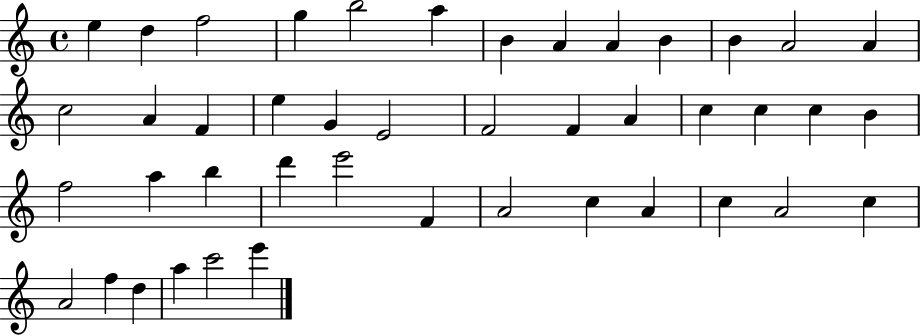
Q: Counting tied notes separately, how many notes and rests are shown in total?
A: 44